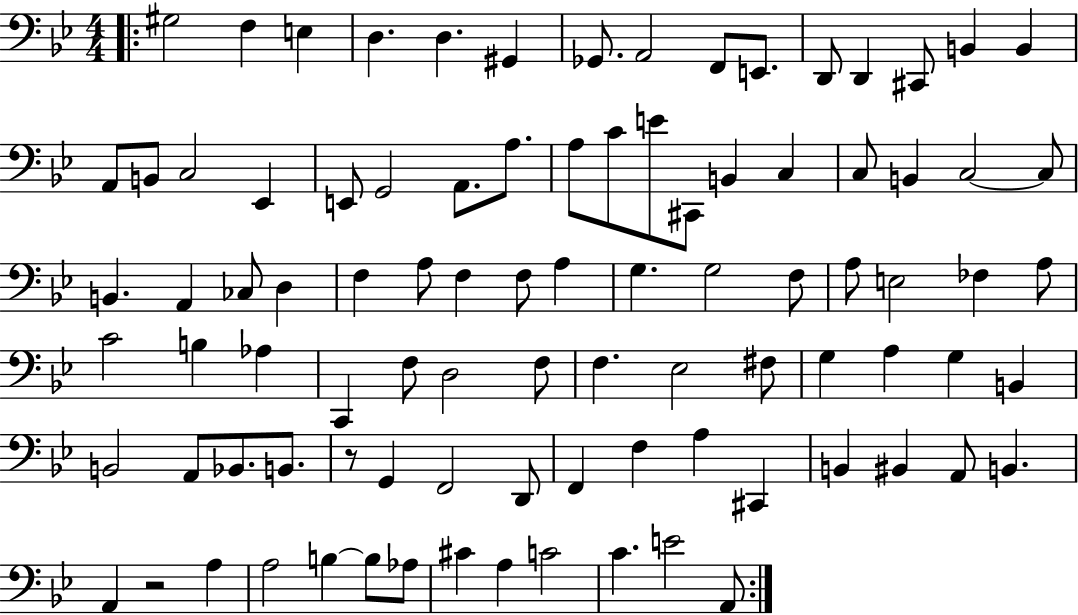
X:1
T:
M:4/4
L:1/8
K:Bb clef=bass
|: ^G,4 F,2 =E,2 | D,3 D,3 ^G,,2 | _G,,3/2 A,,4 F,, =E,,3/2 | D,, D,,2 ^C,, =B,,2 =B,,2 |
A,, =B,, C,4 E,,2 | =E,, G,,4 A,,3/2 A,3/2 | A, C =E ^C,, =B,,2 =C,2 | C, =B,,2 C,4- C, |
=B,,3 A,,2 _C, D,2 | F,2 A, F,2 F, A,2 | G,3 G,4 F, | A, =E,4 _F,2 A, |
C4 =B,2 _A,2 | C,,2 F, D,4 F, | F,3 E,4 ^F, | G,2 A,2 G,2 =B,,2 |
=B,,4 A,, _B,,3/2 =B,,3/2 | z G,,2 F,,4 D,, | F,,2 F,2 A,2 ^C,,2 | =B,,2 ^B,,2 A,, =B,,3 |
A,,2 z4 A,2 | A,4 =B,2- =B, _A, | ^C2 A,2 =C4 | C3 =E4 A,, :|